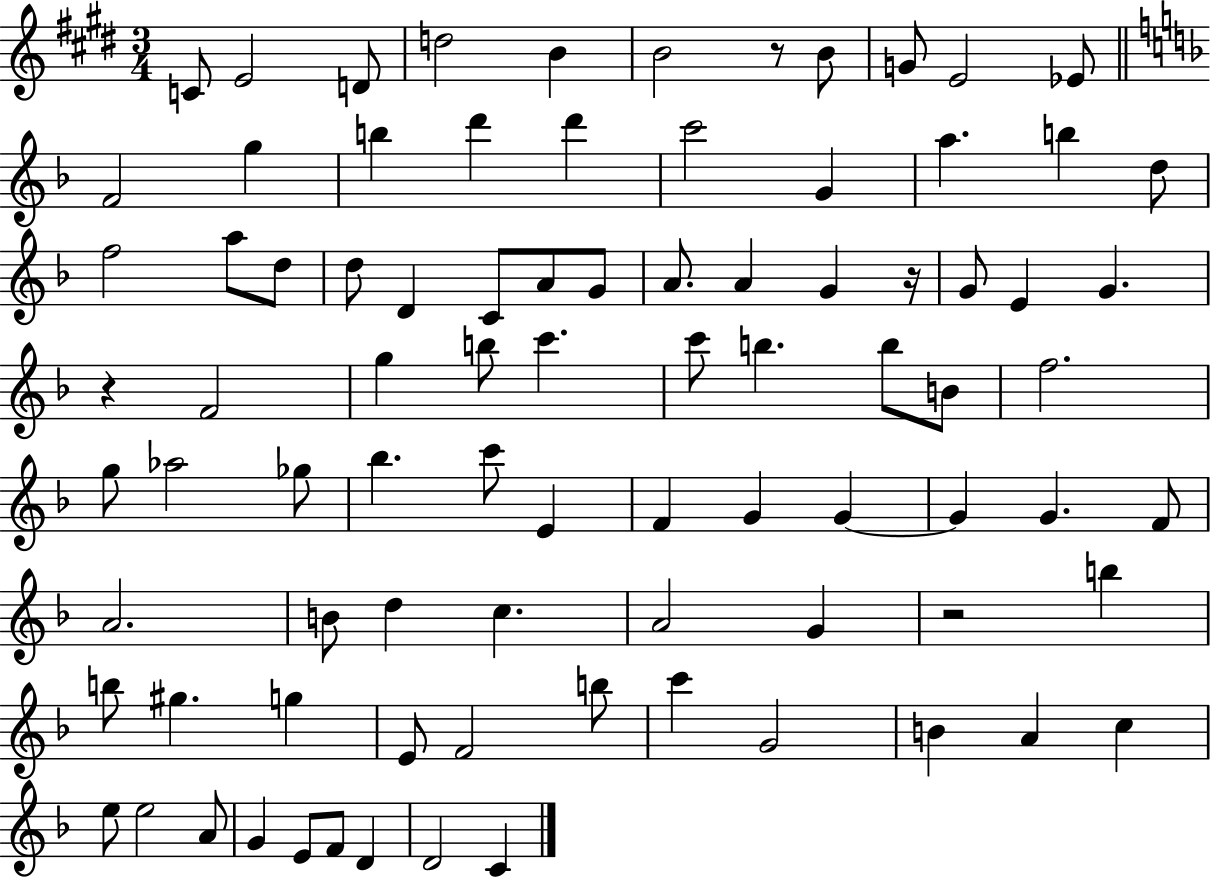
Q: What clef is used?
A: treble